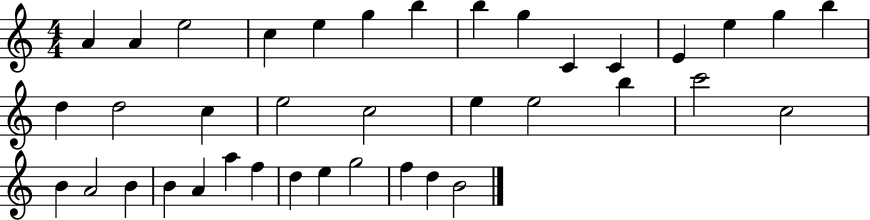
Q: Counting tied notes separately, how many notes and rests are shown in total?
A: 38